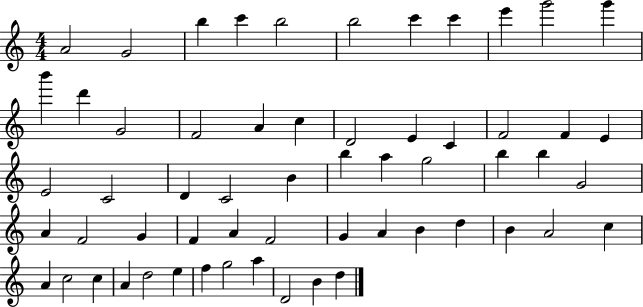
X:1
T:
M:4/4
L:1/8
K:C
A4 G4 | b2 c'2 b4 | b4 c'2 c'2 | e'2 g'4 g'2 |
b'2 d'2 G4 | F4 A2 c2 | D4 E2 C2 | F4 F2 E2 |
E4 C4 | D2 C4 B2 | b2 a2 g4 | b2 b2 G4 |
A2 F4 G2 | F2 A2 F4 | G2 A2 B2 d2 | B2 A4 c2 |
A2 c4 c2 | A2 d4 e2 | f2 g4 a2 | D4 B2 d2 |]